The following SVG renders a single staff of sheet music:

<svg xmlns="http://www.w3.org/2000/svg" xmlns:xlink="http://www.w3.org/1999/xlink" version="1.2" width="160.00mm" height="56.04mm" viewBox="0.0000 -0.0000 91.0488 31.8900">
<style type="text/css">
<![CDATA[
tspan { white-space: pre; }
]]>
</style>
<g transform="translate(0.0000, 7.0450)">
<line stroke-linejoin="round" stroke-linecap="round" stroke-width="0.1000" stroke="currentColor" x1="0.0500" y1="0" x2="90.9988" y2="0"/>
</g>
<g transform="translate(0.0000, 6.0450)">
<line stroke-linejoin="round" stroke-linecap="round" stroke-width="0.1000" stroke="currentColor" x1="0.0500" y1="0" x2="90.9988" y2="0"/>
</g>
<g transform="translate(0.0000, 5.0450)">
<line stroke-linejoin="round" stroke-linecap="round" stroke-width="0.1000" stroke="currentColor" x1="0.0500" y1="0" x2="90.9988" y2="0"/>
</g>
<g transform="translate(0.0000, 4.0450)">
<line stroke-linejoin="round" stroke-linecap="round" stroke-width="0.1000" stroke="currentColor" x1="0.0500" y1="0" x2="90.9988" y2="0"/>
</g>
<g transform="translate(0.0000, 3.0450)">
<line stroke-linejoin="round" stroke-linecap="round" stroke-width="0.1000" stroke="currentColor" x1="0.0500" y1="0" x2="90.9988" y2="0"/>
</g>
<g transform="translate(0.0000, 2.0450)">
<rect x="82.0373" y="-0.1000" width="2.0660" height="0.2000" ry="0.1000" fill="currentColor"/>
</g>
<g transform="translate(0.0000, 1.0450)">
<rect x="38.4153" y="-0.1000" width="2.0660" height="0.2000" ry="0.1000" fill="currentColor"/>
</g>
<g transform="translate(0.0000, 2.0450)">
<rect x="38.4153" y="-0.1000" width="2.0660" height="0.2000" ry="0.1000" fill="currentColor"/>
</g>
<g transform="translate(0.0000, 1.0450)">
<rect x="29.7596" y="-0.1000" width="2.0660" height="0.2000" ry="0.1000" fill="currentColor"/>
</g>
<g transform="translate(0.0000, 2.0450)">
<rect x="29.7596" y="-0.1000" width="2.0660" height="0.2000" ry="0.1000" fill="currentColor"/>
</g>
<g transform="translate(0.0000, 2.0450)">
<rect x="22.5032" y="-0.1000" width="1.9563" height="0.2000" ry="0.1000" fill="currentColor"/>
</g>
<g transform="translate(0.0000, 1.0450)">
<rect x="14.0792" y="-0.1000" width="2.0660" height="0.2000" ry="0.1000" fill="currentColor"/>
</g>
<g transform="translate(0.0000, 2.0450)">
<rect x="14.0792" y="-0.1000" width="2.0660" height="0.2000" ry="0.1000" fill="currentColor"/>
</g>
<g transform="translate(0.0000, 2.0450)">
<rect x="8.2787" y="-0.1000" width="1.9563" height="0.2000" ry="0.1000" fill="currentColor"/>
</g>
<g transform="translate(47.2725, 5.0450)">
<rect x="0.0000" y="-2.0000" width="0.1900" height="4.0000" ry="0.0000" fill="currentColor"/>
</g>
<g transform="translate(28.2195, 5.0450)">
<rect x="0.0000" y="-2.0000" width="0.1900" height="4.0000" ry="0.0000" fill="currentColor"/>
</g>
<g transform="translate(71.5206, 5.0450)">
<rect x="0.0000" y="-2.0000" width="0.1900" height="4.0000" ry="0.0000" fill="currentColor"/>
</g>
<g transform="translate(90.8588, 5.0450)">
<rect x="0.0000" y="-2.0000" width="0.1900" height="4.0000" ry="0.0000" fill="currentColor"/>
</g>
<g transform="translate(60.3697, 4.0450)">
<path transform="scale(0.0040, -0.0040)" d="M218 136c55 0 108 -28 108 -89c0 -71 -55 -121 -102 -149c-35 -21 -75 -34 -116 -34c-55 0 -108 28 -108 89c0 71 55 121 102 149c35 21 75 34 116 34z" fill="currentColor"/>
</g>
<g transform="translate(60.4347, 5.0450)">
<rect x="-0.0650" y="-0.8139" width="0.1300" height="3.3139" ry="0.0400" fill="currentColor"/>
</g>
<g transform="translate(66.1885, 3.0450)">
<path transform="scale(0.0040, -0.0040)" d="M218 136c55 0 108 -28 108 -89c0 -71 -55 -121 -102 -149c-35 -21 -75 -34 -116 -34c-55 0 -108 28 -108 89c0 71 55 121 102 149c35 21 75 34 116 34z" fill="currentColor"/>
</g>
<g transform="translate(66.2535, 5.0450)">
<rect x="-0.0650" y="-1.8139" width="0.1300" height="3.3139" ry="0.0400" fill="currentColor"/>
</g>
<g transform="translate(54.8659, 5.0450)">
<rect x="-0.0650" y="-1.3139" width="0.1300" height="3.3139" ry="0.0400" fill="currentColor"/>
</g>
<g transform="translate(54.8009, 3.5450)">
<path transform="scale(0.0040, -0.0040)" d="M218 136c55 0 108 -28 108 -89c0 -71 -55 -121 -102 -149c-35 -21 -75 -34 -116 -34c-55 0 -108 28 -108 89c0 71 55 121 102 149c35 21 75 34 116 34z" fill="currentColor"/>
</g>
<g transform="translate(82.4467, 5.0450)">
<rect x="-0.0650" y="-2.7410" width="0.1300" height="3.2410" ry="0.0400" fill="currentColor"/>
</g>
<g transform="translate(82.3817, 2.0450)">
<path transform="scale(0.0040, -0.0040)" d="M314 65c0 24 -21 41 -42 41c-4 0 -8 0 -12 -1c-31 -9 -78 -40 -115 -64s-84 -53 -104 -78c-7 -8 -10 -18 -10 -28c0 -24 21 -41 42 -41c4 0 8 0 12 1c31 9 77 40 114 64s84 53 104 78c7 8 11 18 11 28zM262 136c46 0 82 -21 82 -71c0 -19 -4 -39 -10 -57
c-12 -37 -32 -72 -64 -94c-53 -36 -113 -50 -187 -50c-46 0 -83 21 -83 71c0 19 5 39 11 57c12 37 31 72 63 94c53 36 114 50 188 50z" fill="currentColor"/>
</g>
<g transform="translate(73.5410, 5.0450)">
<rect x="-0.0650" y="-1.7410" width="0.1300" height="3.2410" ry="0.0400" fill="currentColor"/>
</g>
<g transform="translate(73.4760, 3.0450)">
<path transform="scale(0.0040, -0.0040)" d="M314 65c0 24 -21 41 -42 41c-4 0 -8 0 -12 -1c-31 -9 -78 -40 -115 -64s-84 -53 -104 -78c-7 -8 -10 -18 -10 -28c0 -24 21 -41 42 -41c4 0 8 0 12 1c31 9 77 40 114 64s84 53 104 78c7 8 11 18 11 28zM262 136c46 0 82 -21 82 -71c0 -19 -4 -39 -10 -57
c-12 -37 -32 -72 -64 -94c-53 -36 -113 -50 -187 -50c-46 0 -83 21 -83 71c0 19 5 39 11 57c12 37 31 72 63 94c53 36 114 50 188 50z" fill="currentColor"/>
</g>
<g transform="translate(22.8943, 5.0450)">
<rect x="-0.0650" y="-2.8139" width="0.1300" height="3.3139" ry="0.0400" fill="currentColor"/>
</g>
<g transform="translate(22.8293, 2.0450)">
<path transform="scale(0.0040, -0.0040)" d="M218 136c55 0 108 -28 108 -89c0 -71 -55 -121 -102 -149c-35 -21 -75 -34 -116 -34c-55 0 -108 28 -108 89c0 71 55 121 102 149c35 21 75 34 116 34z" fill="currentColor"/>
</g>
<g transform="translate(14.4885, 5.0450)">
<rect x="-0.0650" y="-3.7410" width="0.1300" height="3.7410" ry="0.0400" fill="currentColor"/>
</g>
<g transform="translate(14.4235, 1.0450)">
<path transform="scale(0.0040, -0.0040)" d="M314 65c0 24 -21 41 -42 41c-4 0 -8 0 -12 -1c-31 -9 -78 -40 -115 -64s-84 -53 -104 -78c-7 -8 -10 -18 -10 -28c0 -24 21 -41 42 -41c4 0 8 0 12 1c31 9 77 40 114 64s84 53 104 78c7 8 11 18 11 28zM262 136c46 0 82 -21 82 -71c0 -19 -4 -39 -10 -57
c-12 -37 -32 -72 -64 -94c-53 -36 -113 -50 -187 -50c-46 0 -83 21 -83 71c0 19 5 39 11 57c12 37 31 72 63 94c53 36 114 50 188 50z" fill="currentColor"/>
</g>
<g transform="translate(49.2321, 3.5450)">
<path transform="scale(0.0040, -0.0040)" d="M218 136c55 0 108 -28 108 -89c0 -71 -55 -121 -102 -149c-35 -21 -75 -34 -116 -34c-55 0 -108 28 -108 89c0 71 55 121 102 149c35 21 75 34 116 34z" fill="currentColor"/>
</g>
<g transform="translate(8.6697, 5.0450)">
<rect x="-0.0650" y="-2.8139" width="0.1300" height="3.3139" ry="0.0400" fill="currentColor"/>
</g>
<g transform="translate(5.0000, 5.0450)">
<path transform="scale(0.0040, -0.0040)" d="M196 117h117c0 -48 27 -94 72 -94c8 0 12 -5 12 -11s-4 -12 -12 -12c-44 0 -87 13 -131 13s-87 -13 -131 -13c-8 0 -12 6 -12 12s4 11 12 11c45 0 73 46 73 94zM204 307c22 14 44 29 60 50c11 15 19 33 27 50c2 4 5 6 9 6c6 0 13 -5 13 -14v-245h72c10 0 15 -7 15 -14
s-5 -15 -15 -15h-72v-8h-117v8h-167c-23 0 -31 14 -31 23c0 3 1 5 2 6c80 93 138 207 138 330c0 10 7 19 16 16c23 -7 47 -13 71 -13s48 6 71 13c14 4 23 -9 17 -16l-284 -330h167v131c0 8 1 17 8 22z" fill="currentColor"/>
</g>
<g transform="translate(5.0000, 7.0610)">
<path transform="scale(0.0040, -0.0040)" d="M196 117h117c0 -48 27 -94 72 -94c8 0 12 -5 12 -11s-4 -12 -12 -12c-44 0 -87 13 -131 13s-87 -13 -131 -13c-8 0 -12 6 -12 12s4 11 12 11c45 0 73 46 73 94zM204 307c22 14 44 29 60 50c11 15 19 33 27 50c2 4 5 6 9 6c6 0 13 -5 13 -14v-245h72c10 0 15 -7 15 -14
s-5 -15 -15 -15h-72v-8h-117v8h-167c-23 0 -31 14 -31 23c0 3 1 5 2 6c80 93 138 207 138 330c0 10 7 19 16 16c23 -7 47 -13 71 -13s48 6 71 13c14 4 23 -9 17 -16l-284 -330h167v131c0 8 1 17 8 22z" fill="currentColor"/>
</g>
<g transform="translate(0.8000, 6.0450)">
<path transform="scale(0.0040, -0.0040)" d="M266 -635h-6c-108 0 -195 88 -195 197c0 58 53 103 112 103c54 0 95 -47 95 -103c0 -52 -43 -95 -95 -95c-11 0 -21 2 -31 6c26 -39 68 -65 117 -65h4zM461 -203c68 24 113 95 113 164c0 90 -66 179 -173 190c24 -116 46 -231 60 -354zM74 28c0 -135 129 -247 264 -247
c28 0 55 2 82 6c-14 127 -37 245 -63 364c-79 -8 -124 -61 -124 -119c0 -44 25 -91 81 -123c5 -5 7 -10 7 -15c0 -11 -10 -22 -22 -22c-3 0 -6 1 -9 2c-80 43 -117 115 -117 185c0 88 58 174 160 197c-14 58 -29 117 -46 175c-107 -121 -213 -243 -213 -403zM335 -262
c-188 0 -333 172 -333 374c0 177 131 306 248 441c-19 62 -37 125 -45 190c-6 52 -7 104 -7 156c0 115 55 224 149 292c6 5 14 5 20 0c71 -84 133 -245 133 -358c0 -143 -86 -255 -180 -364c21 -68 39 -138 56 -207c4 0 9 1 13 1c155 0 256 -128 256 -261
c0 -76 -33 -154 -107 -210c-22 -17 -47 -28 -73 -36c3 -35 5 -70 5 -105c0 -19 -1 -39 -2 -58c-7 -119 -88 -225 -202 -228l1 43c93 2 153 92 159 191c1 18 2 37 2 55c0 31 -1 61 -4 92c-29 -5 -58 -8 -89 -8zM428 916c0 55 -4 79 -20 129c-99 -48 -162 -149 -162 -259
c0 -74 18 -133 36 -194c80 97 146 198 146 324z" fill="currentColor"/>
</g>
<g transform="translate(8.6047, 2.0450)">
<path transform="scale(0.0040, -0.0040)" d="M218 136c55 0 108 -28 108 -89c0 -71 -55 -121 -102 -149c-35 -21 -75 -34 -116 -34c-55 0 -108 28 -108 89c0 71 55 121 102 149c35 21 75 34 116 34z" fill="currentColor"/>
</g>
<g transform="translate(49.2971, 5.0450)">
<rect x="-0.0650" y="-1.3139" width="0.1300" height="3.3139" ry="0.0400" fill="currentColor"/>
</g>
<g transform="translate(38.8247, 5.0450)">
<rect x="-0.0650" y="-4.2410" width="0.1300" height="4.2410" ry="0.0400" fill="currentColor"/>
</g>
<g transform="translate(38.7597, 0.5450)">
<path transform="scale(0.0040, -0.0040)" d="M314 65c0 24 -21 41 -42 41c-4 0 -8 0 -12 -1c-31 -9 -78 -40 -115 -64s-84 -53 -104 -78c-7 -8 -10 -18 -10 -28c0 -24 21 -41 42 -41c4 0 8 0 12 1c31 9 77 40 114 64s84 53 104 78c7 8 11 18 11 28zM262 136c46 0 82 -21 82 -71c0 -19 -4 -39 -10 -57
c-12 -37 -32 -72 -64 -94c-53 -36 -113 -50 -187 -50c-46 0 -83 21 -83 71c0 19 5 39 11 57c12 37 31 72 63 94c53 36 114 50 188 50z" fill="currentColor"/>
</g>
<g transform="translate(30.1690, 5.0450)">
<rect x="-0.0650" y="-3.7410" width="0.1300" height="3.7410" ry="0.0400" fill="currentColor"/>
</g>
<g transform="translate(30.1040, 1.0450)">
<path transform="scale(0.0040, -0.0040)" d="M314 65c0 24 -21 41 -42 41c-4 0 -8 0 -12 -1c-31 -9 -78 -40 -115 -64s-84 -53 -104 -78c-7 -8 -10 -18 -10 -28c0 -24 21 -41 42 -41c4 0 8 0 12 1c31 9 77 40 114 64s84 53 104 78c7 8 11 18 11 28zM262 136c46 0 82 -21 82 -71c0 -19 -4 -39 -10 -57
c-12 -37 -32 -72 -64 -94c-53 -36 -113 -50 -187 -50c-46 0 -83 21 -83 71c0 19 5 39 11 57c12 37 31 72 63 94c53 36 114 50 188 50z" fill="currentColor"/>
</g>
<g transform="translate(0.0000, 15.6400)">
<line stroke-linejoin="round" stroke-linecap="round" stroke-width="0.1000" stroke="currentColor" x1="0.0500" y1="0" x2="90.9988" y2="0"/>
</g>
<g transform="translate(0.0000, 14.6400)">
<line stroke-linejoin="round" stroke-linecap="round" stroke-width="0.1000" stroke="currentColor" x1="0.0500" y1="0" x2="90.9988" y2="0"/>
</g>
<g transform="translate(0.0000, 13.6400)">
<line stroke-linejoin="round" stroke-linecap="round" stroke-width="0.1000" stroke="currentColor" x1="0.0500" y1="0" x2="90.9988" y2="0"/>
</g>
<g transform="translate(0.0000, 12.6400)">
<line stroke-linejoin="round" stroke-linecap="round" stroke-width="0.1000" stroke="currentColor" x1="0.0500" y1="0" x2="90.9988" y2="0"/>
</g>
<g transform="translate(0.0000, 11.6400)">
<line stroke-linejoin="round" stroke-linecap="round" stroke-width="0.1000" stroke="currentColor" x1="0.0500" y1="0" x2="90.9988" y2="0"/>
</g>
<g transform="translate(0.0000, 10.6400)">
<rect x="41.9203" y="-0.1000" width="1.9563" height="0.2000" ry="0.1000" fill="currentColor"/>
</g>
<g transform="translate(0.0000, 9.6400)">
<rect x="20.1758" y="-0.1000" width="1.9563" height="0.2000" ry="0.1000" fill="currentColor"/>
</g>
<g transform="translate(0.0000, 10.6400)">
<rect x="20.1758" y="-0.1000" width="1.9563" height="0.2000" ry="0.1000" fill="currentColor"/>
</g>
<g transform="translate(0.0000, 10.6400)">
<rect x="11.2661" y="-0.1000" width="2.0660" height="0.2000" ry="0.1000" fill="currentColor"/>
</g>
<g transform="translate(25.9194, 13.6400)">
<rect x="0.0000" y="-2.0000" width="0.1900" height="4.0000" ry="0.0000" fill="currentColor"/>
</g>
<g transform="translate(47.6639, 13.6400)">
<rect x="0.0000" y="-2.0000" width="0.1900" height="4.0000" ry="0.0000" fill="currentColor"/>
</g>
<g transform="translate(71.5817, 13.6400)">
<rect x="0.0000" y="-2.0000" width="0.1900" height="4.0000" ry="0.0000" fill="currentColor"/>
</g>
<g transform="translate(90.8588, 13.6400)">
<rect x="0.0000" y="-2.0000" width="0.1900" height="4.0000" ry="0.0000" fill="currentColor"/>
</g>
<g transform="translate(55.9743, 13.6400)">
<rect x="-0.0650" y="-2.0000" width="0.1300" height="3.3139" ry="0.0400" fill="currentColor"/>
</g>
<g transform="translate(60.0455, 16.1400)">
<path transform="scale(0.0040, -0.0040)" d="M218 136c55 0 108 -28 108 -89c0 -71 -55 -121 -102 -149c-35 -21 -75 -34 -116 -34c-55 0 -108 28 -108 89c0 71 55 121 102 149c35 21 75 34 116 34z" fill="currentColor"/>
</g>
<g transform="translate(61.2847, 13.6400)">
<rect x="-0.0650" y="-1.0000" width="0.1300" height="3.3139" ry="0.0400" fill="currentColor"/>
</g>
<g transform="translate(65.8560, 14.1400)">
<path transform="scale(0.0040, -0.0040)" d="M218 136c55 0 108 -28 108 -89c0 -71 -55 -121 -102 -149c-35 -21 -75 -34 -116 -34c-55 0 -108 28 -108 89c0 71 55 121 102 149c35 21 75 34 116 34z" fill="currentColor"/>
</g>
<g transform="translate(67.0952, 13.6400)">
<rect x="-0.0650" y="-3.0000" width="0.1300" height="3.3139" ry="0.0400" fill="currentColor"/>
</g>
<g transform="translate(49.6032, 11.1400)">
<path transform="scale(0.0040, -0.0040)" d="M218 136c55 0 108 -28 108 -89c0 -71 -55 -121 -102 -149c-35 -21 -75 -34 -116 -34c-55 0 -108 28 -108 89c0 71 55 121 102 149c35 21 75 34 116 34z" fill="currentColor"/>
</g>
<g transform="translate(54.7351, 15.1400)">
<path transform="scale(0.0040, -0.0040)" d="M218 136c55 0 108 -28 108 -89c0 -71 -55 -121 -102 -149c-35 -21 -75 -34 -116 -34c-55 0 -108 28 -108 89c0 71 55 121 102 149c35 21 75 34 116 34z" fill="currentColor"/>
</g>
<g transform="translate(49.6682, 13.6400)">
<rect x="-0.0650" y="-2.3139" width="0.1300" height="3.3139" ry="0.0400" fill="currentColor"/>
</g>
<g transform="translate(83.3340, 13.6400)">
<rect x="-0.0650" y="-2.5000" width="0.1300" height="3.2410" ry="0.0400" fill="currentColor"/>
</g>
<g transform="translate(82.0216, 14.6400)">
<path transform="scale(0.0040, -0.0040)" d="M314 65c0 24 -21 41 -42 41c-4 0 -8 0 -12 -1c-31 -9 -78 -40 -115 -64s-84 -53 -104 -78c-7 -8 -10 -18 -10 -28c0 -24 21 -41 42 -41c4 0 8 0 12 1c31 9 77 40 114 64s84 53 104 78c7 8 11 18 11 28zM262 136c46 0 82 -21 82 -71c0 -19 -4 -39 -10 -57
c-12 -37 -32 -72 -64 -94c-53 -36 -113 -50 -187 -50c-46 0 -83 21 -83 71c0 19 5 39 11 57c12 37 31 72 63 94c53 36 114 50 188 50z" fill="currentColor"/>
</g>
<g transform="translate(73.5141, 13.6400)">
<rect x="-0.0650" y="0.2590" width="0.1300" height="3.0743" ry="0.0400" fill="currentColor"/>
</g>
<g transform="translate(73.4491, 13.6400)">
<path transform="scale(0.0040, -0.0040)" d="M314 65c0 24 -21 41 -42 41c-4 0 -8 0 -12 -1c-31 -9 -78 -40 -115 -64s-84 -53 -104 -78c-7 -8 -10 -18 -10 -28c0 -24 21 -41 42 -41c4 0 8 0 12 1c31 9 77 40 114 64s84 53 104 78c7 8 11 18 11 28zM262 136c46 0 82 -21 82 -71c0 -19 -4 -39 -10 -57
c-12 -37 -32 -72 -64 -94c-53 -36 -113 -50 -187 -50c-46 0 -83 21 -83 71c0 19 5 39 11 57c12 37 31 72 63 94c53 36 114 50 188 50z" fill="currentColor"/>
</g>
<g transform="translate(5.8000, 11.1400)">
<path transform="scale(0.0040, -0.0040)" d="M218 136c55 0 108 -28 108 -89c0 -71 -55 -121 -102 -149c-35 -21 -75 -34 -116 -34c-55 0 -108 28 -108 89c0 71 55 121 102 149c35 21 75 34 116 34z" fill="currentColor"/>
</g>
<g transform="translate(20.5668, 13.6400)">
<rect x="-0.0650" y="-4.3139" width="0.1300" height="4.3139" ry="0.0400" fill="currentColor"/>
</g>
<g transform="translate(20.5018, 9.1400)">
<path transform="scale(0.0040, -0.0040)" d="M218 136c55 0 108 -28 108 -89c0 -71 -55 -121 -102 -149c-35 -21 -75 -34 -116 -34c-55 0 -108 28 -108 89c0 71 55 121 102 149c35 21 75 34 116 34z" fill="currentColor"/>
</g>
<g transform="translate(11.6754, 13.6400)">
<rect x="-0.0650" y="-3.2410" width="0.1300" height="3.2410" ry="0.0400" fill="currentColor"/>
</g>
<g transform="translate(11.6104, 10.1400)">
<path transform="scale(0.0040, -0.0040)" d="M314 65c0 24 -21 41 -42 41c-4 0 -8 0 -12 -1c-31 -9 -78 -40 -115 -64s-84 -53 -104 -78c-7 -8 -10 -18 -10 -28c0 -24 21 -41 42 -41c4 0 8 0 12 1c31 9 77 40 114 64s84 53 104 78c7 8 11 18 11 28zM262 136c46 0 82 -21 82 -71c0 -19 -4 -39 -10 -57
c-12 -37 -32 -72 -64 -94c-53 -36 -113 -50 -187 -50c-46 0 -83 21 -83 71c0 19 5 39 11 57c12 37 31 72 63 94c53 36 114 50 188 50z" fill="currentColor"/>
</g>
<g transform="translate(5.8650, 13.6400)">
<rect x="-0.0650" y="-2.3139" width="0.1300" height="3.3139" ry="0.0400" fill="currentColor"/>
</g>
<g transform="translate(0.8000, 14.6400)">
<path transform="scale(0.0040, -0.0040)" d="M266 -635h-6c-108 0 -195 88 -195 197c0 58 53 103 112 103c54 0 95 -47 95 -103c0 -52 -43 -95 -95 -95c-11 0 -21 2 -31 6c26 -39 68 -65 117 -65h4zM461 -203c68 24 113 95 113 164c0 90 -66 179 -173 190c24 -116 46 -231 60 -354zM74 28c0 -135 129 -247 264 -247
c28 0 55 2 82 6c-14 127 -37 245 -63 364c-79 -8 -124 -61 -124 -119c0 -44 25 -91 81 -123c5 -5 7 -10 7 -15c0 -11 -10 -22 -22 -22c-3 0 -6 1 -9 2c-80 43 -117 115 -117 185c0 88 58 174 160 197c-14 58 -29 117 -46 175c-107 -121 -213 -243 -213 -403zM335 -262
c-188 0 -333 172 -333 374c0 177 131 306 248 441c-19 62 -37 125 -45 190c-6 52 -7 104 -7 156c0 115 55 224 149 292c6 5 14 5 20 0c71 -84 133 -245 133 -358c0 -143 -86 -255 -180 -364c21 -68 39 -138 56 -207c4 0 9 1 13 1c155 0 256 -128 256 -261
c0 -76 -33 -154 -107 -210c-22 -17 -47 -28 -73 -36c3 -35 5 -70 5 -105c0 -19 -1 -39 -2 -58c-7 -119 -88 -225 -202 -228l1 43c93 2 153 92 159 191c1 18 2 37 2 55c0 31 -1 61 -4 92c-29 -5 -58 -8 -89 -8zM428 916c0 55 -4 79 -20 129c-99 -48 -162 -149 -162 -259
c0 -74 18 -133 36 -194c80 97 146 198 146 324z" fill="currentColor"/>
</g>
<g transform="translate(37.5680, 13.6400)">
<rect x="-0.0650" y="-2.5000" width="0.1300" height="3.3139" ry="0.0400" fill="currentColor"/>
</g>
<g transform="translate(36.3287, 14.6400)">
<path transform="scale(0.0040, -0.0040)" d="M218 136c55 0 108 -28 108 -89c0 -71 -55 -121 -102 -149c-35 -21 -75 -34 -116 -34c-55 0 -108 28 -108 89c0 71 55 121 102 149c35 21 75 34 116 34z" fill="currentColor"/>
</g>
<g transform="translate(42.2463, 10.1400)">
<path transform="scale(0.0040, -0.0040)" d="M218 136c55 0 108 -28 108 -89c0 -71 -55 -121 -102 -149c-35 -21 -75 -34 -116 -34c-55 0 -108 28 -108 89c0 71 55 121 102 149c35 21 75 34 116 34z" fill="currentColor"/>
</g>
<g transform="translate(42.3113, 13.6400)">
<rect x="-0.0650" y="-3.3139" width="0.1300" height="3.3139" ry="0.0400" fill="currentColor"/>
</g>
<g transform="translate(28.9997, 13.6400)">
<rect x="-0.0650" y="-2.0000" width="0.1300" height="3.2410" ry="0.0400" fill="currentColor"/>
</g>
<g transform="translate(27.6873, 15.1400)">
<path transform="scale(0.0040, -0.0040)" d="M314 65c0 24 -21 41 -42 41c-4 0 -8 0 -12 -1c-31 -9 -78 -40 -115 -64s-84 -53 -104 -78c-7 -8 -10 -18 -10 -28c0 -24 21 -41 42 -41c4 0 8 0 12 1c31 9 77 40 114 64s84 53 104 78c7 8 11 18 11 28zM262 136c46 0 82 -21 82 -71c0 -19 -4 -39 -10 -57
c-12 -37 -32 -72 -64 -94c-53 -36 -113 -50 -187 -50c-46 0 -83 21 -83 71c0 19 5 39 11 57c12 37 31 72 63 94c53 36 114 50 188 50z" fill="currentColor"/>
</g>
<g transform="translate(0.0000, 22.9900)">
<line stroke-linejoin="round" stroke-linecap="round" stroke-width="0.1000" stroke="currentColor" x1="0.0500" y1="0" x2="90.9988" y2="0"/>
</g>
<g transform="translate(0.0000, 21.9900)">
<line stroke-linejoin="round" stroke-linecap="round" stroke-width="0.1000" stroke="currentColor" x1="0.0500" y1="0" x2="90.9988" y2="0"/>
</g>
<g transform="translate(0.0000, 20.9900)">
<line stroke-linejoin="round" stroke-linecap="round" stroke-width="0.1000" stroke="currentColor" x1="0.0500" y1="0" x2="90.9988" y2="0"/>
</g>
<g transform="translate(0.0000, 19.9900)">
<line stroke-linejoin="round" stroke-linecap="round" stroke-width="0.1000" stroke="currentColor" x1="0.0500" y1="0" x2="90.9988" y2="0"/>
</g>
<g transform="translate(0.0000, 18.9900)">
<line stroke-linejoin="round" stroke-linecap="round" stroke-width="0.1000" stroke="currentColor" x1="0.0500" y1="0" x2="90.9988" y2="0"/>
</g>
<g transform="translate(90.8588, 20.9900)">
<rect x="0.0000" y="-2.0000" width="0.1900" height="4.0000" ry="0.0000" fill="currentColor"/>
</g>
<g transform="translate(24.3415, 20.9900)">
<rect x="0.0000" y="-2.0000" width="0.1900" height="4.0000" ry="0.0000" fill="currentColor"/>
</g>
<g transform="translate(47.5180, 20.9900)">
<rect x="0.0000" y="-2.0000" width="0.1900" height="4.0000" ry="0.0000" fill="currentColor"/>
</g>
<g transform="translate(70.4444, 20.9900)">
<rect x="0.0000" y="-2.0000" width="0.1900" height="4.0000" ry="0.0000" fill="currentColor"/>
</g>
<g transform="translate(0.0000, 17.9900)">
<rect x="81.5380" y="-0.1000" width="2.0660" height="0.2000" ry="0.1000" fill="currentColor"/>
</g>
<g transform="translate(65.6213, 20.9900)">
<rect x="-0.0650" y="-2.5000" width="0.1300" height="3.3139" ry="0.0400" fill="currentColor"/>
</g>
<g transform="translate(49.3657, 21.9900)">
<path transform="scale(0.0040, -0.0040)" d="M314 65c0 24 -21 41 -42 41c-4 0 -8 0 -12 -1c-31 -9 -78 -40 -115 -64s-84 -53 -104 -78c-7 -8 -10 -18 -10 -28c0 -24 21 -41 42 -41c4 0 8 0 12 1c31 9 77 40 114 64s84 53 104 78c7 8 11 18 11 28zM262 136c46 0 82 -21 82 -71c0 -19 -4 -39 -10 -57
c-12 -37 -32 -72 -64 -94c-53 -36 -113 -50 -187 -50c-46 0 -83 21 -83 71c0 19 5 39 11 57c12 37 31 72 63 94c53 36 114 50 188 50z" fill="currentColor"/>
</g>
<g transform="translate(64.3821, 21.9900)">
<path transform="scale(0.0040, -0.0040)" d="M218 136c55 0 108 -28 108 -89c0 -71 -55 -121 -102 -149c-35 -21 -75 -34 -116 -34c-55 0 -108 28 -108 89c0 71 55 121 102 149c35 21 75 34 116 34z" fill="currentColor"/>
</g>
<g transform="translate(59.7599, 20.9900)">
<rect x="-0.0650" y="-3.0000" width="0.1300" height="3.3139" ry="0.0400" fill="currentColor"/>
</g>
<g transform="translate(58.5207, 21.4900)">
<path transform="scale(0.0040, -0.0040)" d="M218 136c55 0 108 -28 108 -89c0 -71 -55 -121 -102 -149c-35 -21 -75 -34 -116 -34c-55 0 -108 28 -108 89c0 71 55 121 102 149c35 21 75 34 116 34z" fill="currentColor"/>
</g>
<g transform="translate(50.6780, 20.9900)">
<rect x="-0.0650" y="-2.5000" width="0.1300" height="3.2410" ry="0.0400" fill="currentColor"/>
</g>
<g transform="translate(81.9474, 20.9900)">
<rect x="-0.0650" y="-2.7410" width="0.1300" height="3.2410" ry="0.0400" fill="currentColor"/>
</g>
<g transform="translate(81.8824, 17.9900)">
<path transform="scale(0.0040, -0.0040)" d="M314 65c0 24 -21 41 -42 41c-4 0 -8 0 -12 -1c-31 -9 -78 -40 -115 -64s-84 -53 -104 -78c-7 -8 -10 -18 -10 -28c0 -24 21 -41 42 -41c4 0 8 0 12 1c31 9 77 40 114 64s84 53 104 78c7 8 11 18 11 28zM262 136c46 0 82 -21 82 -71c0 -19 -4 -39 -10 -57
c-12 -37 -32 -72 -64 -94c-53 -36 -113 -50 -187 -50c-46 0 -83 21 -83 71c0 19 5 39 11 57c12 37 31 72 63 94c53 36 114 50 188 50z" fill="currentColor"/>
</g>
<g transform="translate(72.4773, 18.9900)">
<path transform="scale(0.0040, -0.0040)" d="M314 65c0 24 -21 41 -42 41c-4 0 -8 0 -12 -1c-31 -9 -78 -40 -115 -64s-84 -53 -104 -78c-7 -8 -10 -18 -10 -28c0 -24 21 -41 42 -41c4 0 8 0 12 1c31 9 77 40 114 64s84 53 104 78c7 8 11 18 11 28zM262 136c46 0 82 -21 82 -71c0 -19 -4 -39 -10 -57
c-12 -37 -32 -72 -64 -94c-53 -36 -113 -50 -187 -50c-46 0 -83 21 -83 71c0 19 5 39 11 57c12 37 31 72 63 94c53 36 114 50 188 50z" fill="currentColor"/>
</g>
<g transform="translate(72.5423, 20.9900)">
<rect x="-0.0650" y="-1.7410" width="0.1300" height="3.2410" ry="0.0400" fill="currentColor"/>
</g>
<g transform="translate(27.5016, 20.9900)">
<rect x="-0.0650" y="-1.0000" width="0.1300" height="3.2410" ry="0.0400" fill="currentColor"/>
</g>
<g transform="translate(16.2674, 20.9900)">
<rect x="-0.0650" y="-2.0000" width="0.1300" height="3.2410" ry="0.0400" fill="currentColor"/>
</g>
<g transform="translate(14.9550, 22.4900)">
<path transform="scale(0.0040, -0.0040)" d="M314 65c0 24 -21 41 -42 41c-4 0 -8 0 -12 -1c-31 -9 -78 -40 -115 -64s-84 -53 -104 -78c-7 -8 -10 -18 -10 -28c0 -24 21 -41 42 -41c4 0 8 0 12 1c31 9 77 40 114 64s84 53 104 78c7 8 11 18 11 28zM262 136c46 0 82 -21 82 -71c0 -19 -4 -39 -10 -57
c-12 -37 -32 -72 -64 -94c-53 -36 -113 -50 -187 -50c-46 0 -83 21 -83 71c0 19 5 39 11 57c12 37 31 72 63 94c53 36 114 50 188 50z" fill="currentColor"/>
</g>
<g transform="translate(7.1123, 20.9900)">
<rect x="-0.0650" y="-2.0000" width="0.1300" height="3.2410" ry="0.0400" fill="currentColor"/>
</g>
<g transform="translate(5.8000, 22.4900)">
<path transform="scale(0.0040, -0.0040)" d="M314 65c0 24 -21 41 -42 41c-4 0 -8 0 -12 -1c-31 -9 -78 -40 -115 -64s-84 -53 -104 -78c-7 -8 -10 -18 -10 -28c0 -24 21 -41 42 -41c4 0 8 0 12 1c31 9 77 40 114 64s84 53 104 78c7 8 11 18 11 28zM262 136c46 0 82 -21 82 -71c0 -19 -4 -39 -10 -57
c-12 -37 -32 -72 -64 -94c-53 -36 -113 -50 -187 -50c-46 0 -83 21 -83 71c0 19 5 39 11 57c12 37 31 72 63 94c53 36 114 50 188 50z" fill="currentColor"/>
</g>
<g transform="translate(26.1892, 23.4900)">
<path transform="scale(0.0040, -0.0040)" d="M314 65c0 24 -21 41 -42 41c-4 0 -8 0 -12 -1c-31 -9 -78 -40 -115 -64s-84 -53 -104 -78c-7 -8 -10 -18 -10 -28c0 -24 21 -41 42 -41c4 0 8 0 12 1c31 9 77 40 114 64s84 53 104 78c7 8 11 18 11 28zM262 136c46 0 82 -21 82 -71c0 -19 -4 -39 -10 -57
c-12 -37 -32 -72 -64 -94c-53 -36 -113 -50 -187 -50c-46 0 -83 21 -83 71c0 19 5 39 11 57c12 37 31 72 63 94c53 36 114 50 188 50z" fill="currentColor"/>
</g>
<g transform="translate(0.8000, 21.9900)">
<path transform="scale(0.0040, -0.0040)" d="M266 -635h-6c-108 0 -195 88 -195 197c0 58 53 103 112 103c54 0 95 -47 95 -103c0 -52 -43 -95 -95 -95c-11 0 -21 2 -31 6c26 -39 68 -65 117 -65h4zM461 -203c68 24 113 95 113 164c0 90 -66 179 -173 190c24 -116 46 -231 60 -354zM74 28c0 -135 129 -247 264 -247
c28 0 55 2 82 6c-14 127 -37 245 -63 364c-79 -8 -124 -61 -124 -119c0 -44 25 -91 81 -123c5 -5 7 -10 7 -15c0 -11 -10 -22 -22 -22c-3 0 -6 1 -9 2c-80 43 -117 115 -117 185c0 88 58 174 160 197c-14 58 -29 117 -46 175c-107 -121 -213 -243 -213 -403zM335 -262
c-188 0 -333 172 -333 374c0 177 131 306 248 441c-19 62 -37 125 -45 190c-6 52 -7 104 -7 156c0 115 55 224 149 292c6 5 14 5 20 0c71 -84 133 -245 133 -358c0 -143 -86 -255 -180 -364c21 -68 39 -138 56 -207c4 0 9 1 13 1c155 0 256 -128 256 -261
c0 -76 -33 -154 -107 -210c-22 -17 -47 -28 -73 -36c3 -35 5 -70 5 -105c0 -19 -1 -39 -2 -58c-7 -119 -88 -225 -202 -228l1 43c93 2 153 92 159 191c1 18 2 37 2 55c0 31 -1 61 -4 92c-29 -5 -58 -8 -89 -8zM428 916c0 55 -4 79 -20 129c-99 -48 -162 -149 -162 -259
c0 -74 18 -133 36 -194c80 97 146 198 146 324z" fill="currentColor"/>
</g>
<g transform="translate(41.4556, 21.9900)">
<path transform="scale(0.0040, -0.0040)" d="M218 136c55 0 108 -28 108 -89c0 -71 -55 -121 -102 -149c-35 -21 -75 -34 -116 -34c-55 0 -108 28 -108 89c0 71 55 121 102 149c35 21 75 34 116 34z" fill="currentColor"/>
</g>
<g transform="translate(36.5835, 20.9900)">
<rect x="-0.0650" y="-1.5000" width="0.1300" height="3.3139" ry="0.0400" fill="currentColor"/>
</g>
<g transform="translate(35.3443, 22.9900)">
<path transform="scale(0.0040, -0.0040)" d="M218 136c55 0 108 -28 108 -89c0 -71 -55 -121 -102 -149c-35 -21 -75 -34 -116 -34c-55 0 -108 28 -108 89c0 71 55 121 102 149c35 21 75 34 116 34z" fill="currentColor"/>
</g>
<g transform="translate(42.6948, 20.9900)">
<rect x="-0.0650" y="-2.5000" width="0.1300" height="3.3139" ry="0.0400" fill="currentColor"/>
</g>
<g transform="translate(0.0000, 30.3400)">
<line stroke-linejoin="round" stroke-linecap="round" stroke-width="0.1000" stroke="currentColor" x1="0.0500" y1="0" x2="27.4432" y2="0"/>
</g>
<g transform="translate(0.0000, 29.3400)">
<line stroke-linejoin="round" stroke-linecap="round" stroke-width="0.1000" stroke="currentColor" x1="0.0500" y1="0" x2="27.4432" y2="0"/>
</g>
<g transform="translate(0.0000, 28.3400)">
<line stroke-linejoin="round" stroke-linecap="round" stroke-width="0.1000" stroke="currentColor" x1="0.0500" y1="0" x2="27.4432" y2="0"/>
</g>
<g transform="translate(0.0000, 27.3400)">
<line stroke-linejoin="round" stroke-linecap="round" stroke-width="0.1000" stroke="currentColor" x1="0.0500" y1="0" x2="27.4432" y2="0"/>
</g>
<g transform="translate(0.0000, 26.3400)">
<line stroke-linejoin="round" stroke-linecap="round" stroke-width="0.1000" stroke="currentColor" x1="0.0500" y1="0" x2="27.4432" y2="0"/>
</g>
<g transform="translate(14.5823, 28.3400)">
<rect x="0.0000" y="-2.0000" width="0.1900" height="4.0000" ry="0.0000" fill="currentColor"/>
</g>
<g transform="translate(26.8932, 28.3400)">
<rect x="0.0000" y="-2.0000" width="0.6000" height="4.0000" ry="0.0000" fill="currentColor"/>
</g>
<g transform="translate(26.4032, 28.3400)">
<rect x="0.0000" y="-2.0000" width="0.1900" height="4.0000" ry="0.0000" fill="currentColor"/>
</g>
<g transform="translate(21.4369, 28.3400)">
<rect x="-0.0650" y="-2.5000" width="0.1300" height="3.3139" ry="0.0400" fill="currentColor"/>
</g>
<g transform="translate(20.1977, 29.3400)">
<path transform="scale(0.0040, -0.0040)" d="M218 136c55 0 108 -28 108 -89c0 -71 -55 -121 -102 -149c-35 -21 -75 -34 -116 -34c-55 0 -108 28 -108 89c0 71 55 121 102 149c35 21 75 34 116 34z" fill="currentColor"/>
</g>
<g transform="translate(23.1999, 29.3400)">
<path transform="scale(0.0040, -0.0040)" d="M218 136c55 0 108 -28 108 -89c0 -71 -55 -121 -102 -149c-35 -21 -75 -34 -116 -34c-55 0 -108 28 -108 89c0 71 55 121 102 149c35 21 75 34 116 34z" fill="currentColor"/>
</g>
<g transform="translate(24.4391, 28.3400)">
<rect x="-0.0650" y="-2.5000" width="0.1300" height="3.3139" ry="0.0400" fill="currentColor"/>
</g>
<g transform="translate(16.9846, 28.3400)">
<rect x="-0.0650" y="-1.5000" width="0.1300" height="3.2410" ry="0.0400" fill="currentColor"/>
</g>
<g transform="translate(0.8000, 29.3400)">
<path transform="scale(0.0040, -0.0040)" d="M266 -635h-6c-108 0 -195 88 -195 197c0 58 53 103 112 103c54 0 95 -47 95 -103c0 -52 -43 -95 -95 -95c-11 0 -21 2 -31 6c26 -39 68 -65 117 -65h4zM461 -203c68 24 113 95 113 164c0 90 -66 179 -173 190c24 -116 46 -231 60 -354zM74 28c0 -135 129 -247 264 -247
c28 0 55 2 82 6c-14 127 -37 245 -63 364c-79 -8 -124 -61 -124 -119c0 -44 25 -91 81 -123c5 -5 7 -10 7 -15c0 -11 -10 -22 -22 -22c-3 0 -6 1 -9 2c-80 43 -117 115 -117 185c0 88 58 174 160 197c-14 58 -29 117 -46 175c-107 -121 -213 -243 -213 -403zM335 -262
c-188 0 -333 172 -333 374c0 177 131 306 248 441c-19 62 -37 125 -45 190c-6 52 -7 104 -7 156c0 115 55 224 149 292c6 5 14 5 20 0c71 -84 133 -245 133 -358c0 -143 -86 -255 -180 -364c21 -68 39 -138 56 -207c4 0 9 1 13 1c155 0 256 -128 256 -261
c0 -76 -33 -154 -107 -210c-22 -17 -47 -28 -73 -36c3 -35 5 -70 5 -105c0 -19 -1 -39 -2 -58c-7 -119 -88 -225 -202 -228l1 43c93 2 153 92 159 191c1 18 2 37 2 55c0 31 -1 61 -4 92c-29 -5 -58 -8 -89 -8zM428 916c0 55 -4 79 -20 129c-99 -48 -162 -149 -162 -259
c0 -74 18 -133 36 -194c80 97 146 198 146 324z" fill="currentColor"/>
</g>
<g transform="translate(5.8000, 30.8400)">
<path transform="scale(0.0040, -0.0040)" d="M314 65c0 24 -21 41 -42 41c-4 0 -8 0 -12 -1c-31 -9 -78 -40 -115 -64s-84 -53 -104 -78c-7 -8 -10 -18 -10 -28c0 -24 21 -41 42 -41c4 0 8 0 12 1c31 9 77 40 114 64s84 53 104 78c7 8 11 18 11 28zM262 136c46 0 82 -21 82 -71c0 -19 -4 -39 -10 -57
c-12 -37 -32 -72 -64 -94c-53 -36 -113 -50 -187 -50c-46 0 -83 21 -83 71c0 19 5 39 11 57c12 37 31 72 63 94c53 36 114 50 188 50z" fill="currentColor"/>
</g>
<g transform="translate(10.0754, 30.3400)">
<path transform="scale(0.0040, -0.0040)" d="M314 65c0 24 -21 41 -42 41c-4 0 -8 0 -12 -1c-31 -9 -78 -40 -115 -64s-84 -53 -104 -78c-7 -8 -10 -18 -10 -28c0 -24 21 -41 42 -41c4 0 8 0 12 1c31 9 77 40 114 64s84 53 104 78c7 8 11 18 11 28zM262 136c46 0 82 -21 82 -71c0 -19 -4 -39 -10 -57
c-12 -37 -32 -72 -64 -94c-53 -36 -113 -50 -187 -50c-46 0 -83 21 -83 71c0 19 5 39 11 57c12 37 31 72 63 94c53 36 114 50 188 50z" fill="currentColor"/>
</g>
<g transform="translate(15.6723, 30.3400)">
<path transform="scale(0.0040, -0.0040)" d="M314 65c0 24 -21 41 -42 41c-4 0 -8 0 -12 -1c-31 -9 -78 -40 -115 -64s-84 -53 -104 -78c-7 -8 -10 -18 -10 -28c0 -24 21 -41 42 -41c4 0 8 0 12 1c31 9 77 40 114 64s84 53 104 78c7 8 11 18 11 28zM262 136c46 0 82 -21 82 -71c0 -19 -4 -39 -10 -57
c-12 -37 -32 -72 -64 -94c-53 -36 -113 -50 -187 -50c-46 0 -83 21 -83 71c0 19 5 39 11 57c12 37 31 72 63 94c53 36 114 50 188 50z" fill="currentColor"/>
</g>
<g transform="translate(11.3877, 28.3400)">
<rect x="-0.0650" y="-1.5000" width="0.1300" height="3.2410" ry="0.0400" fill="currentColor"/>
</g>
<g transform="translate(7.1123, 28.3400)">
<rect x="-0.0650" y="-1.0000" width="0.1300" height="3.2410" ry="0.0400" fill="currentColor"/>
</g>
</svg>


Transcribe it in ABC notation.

X:1
T:
M:4/4
L:1/8
K:C
a2 c'4 a2 | c'4 d'4 | e2 e2 d2 f2 | f4 a4 |
g2 b4 d'2 | F4 G2 b2 | g2 F2 D2 A2 | B4 G4 |
F4 F4 | D4 E2 G2 | G4 A2 G2 | f4 a4 |
D4 E4 | E4 G2 G2 |]